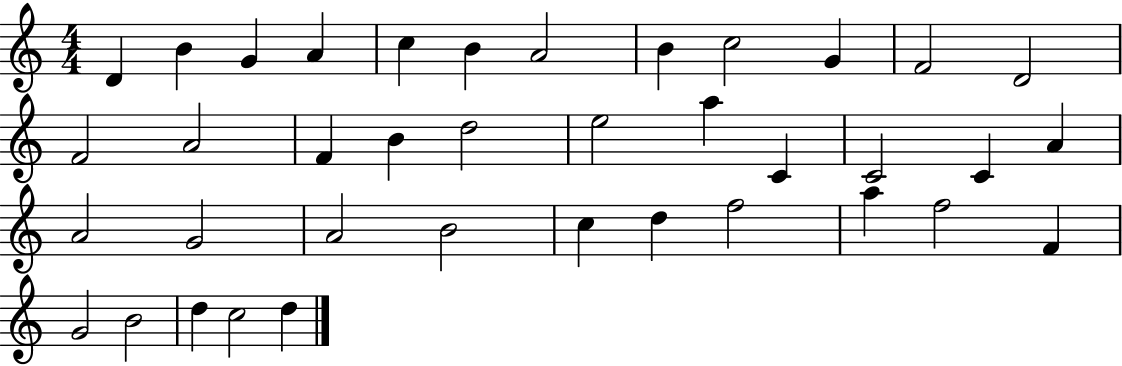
{
  \clef treble
  \numericTimeSignature
  \time 4/4
  \key c \major
  d'4 b'4 g'4 a'4 | c''4 b'4 a'2 | b'4 c''2 g'4 | f'2 d'2 | \break f'2 a'2 | f'4 b'4 d''2 | e''2 a''4 c'4 | c'2 c'4 a'4 | \break a'2 g'2 | a'2 b'2 | c''4 d''4 f''2 | a''4 f''2 f'4 | \break g'2 b'2 | d''4 c''2 d''4 | \bar "|."
}